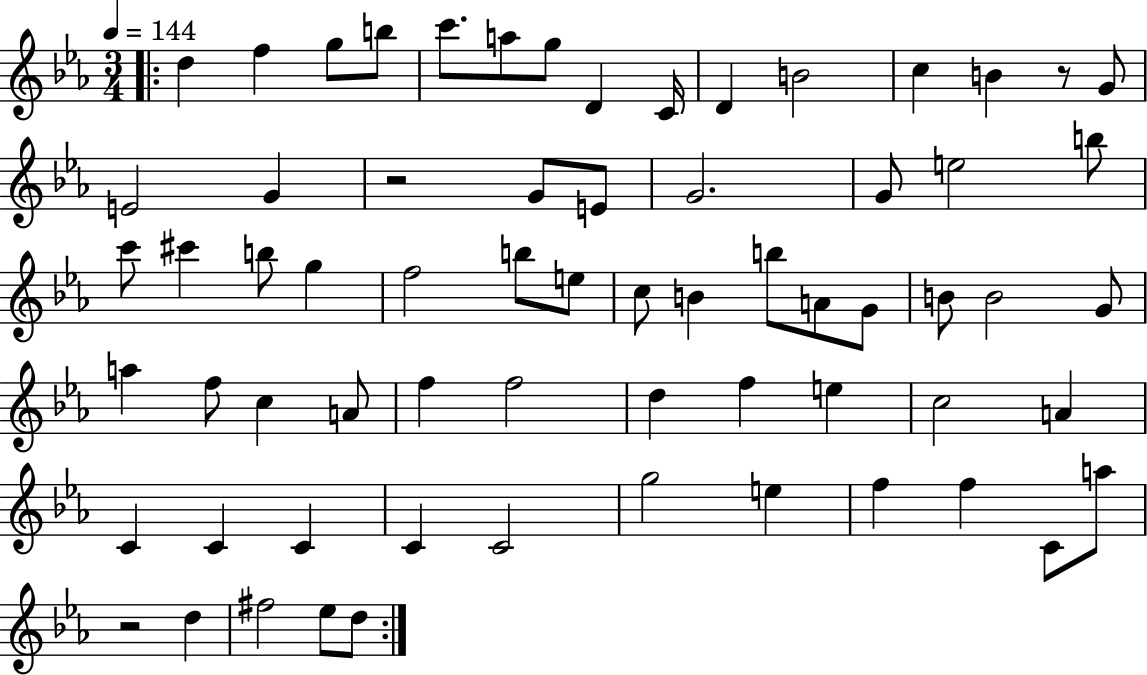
D5/q F5/q G5/e B5/e C6/e. A5/e G5/e D4/q C4/s D4/q B4/h C5/q B4/q R/e G4/e E4/h G4/q R/h G4/e E4/e G4/h. G4/e E5/h B5/e C6/e C#6/q B5/e G5/q F5/h B5/e E5/e C5/e B4/q B5/e A4/e G4/e B4/e B4/h G4/e A5/q F5/e C5/q A4/e F5/q F5/h D5/q F5/q E5/q C5/h A4/q C4/q C4/q C4/q C4/q C4/h G5/h E5/q F5/q F5/q C4/e A5/e R/h D5/q F#5/h Eb5/e D5/e